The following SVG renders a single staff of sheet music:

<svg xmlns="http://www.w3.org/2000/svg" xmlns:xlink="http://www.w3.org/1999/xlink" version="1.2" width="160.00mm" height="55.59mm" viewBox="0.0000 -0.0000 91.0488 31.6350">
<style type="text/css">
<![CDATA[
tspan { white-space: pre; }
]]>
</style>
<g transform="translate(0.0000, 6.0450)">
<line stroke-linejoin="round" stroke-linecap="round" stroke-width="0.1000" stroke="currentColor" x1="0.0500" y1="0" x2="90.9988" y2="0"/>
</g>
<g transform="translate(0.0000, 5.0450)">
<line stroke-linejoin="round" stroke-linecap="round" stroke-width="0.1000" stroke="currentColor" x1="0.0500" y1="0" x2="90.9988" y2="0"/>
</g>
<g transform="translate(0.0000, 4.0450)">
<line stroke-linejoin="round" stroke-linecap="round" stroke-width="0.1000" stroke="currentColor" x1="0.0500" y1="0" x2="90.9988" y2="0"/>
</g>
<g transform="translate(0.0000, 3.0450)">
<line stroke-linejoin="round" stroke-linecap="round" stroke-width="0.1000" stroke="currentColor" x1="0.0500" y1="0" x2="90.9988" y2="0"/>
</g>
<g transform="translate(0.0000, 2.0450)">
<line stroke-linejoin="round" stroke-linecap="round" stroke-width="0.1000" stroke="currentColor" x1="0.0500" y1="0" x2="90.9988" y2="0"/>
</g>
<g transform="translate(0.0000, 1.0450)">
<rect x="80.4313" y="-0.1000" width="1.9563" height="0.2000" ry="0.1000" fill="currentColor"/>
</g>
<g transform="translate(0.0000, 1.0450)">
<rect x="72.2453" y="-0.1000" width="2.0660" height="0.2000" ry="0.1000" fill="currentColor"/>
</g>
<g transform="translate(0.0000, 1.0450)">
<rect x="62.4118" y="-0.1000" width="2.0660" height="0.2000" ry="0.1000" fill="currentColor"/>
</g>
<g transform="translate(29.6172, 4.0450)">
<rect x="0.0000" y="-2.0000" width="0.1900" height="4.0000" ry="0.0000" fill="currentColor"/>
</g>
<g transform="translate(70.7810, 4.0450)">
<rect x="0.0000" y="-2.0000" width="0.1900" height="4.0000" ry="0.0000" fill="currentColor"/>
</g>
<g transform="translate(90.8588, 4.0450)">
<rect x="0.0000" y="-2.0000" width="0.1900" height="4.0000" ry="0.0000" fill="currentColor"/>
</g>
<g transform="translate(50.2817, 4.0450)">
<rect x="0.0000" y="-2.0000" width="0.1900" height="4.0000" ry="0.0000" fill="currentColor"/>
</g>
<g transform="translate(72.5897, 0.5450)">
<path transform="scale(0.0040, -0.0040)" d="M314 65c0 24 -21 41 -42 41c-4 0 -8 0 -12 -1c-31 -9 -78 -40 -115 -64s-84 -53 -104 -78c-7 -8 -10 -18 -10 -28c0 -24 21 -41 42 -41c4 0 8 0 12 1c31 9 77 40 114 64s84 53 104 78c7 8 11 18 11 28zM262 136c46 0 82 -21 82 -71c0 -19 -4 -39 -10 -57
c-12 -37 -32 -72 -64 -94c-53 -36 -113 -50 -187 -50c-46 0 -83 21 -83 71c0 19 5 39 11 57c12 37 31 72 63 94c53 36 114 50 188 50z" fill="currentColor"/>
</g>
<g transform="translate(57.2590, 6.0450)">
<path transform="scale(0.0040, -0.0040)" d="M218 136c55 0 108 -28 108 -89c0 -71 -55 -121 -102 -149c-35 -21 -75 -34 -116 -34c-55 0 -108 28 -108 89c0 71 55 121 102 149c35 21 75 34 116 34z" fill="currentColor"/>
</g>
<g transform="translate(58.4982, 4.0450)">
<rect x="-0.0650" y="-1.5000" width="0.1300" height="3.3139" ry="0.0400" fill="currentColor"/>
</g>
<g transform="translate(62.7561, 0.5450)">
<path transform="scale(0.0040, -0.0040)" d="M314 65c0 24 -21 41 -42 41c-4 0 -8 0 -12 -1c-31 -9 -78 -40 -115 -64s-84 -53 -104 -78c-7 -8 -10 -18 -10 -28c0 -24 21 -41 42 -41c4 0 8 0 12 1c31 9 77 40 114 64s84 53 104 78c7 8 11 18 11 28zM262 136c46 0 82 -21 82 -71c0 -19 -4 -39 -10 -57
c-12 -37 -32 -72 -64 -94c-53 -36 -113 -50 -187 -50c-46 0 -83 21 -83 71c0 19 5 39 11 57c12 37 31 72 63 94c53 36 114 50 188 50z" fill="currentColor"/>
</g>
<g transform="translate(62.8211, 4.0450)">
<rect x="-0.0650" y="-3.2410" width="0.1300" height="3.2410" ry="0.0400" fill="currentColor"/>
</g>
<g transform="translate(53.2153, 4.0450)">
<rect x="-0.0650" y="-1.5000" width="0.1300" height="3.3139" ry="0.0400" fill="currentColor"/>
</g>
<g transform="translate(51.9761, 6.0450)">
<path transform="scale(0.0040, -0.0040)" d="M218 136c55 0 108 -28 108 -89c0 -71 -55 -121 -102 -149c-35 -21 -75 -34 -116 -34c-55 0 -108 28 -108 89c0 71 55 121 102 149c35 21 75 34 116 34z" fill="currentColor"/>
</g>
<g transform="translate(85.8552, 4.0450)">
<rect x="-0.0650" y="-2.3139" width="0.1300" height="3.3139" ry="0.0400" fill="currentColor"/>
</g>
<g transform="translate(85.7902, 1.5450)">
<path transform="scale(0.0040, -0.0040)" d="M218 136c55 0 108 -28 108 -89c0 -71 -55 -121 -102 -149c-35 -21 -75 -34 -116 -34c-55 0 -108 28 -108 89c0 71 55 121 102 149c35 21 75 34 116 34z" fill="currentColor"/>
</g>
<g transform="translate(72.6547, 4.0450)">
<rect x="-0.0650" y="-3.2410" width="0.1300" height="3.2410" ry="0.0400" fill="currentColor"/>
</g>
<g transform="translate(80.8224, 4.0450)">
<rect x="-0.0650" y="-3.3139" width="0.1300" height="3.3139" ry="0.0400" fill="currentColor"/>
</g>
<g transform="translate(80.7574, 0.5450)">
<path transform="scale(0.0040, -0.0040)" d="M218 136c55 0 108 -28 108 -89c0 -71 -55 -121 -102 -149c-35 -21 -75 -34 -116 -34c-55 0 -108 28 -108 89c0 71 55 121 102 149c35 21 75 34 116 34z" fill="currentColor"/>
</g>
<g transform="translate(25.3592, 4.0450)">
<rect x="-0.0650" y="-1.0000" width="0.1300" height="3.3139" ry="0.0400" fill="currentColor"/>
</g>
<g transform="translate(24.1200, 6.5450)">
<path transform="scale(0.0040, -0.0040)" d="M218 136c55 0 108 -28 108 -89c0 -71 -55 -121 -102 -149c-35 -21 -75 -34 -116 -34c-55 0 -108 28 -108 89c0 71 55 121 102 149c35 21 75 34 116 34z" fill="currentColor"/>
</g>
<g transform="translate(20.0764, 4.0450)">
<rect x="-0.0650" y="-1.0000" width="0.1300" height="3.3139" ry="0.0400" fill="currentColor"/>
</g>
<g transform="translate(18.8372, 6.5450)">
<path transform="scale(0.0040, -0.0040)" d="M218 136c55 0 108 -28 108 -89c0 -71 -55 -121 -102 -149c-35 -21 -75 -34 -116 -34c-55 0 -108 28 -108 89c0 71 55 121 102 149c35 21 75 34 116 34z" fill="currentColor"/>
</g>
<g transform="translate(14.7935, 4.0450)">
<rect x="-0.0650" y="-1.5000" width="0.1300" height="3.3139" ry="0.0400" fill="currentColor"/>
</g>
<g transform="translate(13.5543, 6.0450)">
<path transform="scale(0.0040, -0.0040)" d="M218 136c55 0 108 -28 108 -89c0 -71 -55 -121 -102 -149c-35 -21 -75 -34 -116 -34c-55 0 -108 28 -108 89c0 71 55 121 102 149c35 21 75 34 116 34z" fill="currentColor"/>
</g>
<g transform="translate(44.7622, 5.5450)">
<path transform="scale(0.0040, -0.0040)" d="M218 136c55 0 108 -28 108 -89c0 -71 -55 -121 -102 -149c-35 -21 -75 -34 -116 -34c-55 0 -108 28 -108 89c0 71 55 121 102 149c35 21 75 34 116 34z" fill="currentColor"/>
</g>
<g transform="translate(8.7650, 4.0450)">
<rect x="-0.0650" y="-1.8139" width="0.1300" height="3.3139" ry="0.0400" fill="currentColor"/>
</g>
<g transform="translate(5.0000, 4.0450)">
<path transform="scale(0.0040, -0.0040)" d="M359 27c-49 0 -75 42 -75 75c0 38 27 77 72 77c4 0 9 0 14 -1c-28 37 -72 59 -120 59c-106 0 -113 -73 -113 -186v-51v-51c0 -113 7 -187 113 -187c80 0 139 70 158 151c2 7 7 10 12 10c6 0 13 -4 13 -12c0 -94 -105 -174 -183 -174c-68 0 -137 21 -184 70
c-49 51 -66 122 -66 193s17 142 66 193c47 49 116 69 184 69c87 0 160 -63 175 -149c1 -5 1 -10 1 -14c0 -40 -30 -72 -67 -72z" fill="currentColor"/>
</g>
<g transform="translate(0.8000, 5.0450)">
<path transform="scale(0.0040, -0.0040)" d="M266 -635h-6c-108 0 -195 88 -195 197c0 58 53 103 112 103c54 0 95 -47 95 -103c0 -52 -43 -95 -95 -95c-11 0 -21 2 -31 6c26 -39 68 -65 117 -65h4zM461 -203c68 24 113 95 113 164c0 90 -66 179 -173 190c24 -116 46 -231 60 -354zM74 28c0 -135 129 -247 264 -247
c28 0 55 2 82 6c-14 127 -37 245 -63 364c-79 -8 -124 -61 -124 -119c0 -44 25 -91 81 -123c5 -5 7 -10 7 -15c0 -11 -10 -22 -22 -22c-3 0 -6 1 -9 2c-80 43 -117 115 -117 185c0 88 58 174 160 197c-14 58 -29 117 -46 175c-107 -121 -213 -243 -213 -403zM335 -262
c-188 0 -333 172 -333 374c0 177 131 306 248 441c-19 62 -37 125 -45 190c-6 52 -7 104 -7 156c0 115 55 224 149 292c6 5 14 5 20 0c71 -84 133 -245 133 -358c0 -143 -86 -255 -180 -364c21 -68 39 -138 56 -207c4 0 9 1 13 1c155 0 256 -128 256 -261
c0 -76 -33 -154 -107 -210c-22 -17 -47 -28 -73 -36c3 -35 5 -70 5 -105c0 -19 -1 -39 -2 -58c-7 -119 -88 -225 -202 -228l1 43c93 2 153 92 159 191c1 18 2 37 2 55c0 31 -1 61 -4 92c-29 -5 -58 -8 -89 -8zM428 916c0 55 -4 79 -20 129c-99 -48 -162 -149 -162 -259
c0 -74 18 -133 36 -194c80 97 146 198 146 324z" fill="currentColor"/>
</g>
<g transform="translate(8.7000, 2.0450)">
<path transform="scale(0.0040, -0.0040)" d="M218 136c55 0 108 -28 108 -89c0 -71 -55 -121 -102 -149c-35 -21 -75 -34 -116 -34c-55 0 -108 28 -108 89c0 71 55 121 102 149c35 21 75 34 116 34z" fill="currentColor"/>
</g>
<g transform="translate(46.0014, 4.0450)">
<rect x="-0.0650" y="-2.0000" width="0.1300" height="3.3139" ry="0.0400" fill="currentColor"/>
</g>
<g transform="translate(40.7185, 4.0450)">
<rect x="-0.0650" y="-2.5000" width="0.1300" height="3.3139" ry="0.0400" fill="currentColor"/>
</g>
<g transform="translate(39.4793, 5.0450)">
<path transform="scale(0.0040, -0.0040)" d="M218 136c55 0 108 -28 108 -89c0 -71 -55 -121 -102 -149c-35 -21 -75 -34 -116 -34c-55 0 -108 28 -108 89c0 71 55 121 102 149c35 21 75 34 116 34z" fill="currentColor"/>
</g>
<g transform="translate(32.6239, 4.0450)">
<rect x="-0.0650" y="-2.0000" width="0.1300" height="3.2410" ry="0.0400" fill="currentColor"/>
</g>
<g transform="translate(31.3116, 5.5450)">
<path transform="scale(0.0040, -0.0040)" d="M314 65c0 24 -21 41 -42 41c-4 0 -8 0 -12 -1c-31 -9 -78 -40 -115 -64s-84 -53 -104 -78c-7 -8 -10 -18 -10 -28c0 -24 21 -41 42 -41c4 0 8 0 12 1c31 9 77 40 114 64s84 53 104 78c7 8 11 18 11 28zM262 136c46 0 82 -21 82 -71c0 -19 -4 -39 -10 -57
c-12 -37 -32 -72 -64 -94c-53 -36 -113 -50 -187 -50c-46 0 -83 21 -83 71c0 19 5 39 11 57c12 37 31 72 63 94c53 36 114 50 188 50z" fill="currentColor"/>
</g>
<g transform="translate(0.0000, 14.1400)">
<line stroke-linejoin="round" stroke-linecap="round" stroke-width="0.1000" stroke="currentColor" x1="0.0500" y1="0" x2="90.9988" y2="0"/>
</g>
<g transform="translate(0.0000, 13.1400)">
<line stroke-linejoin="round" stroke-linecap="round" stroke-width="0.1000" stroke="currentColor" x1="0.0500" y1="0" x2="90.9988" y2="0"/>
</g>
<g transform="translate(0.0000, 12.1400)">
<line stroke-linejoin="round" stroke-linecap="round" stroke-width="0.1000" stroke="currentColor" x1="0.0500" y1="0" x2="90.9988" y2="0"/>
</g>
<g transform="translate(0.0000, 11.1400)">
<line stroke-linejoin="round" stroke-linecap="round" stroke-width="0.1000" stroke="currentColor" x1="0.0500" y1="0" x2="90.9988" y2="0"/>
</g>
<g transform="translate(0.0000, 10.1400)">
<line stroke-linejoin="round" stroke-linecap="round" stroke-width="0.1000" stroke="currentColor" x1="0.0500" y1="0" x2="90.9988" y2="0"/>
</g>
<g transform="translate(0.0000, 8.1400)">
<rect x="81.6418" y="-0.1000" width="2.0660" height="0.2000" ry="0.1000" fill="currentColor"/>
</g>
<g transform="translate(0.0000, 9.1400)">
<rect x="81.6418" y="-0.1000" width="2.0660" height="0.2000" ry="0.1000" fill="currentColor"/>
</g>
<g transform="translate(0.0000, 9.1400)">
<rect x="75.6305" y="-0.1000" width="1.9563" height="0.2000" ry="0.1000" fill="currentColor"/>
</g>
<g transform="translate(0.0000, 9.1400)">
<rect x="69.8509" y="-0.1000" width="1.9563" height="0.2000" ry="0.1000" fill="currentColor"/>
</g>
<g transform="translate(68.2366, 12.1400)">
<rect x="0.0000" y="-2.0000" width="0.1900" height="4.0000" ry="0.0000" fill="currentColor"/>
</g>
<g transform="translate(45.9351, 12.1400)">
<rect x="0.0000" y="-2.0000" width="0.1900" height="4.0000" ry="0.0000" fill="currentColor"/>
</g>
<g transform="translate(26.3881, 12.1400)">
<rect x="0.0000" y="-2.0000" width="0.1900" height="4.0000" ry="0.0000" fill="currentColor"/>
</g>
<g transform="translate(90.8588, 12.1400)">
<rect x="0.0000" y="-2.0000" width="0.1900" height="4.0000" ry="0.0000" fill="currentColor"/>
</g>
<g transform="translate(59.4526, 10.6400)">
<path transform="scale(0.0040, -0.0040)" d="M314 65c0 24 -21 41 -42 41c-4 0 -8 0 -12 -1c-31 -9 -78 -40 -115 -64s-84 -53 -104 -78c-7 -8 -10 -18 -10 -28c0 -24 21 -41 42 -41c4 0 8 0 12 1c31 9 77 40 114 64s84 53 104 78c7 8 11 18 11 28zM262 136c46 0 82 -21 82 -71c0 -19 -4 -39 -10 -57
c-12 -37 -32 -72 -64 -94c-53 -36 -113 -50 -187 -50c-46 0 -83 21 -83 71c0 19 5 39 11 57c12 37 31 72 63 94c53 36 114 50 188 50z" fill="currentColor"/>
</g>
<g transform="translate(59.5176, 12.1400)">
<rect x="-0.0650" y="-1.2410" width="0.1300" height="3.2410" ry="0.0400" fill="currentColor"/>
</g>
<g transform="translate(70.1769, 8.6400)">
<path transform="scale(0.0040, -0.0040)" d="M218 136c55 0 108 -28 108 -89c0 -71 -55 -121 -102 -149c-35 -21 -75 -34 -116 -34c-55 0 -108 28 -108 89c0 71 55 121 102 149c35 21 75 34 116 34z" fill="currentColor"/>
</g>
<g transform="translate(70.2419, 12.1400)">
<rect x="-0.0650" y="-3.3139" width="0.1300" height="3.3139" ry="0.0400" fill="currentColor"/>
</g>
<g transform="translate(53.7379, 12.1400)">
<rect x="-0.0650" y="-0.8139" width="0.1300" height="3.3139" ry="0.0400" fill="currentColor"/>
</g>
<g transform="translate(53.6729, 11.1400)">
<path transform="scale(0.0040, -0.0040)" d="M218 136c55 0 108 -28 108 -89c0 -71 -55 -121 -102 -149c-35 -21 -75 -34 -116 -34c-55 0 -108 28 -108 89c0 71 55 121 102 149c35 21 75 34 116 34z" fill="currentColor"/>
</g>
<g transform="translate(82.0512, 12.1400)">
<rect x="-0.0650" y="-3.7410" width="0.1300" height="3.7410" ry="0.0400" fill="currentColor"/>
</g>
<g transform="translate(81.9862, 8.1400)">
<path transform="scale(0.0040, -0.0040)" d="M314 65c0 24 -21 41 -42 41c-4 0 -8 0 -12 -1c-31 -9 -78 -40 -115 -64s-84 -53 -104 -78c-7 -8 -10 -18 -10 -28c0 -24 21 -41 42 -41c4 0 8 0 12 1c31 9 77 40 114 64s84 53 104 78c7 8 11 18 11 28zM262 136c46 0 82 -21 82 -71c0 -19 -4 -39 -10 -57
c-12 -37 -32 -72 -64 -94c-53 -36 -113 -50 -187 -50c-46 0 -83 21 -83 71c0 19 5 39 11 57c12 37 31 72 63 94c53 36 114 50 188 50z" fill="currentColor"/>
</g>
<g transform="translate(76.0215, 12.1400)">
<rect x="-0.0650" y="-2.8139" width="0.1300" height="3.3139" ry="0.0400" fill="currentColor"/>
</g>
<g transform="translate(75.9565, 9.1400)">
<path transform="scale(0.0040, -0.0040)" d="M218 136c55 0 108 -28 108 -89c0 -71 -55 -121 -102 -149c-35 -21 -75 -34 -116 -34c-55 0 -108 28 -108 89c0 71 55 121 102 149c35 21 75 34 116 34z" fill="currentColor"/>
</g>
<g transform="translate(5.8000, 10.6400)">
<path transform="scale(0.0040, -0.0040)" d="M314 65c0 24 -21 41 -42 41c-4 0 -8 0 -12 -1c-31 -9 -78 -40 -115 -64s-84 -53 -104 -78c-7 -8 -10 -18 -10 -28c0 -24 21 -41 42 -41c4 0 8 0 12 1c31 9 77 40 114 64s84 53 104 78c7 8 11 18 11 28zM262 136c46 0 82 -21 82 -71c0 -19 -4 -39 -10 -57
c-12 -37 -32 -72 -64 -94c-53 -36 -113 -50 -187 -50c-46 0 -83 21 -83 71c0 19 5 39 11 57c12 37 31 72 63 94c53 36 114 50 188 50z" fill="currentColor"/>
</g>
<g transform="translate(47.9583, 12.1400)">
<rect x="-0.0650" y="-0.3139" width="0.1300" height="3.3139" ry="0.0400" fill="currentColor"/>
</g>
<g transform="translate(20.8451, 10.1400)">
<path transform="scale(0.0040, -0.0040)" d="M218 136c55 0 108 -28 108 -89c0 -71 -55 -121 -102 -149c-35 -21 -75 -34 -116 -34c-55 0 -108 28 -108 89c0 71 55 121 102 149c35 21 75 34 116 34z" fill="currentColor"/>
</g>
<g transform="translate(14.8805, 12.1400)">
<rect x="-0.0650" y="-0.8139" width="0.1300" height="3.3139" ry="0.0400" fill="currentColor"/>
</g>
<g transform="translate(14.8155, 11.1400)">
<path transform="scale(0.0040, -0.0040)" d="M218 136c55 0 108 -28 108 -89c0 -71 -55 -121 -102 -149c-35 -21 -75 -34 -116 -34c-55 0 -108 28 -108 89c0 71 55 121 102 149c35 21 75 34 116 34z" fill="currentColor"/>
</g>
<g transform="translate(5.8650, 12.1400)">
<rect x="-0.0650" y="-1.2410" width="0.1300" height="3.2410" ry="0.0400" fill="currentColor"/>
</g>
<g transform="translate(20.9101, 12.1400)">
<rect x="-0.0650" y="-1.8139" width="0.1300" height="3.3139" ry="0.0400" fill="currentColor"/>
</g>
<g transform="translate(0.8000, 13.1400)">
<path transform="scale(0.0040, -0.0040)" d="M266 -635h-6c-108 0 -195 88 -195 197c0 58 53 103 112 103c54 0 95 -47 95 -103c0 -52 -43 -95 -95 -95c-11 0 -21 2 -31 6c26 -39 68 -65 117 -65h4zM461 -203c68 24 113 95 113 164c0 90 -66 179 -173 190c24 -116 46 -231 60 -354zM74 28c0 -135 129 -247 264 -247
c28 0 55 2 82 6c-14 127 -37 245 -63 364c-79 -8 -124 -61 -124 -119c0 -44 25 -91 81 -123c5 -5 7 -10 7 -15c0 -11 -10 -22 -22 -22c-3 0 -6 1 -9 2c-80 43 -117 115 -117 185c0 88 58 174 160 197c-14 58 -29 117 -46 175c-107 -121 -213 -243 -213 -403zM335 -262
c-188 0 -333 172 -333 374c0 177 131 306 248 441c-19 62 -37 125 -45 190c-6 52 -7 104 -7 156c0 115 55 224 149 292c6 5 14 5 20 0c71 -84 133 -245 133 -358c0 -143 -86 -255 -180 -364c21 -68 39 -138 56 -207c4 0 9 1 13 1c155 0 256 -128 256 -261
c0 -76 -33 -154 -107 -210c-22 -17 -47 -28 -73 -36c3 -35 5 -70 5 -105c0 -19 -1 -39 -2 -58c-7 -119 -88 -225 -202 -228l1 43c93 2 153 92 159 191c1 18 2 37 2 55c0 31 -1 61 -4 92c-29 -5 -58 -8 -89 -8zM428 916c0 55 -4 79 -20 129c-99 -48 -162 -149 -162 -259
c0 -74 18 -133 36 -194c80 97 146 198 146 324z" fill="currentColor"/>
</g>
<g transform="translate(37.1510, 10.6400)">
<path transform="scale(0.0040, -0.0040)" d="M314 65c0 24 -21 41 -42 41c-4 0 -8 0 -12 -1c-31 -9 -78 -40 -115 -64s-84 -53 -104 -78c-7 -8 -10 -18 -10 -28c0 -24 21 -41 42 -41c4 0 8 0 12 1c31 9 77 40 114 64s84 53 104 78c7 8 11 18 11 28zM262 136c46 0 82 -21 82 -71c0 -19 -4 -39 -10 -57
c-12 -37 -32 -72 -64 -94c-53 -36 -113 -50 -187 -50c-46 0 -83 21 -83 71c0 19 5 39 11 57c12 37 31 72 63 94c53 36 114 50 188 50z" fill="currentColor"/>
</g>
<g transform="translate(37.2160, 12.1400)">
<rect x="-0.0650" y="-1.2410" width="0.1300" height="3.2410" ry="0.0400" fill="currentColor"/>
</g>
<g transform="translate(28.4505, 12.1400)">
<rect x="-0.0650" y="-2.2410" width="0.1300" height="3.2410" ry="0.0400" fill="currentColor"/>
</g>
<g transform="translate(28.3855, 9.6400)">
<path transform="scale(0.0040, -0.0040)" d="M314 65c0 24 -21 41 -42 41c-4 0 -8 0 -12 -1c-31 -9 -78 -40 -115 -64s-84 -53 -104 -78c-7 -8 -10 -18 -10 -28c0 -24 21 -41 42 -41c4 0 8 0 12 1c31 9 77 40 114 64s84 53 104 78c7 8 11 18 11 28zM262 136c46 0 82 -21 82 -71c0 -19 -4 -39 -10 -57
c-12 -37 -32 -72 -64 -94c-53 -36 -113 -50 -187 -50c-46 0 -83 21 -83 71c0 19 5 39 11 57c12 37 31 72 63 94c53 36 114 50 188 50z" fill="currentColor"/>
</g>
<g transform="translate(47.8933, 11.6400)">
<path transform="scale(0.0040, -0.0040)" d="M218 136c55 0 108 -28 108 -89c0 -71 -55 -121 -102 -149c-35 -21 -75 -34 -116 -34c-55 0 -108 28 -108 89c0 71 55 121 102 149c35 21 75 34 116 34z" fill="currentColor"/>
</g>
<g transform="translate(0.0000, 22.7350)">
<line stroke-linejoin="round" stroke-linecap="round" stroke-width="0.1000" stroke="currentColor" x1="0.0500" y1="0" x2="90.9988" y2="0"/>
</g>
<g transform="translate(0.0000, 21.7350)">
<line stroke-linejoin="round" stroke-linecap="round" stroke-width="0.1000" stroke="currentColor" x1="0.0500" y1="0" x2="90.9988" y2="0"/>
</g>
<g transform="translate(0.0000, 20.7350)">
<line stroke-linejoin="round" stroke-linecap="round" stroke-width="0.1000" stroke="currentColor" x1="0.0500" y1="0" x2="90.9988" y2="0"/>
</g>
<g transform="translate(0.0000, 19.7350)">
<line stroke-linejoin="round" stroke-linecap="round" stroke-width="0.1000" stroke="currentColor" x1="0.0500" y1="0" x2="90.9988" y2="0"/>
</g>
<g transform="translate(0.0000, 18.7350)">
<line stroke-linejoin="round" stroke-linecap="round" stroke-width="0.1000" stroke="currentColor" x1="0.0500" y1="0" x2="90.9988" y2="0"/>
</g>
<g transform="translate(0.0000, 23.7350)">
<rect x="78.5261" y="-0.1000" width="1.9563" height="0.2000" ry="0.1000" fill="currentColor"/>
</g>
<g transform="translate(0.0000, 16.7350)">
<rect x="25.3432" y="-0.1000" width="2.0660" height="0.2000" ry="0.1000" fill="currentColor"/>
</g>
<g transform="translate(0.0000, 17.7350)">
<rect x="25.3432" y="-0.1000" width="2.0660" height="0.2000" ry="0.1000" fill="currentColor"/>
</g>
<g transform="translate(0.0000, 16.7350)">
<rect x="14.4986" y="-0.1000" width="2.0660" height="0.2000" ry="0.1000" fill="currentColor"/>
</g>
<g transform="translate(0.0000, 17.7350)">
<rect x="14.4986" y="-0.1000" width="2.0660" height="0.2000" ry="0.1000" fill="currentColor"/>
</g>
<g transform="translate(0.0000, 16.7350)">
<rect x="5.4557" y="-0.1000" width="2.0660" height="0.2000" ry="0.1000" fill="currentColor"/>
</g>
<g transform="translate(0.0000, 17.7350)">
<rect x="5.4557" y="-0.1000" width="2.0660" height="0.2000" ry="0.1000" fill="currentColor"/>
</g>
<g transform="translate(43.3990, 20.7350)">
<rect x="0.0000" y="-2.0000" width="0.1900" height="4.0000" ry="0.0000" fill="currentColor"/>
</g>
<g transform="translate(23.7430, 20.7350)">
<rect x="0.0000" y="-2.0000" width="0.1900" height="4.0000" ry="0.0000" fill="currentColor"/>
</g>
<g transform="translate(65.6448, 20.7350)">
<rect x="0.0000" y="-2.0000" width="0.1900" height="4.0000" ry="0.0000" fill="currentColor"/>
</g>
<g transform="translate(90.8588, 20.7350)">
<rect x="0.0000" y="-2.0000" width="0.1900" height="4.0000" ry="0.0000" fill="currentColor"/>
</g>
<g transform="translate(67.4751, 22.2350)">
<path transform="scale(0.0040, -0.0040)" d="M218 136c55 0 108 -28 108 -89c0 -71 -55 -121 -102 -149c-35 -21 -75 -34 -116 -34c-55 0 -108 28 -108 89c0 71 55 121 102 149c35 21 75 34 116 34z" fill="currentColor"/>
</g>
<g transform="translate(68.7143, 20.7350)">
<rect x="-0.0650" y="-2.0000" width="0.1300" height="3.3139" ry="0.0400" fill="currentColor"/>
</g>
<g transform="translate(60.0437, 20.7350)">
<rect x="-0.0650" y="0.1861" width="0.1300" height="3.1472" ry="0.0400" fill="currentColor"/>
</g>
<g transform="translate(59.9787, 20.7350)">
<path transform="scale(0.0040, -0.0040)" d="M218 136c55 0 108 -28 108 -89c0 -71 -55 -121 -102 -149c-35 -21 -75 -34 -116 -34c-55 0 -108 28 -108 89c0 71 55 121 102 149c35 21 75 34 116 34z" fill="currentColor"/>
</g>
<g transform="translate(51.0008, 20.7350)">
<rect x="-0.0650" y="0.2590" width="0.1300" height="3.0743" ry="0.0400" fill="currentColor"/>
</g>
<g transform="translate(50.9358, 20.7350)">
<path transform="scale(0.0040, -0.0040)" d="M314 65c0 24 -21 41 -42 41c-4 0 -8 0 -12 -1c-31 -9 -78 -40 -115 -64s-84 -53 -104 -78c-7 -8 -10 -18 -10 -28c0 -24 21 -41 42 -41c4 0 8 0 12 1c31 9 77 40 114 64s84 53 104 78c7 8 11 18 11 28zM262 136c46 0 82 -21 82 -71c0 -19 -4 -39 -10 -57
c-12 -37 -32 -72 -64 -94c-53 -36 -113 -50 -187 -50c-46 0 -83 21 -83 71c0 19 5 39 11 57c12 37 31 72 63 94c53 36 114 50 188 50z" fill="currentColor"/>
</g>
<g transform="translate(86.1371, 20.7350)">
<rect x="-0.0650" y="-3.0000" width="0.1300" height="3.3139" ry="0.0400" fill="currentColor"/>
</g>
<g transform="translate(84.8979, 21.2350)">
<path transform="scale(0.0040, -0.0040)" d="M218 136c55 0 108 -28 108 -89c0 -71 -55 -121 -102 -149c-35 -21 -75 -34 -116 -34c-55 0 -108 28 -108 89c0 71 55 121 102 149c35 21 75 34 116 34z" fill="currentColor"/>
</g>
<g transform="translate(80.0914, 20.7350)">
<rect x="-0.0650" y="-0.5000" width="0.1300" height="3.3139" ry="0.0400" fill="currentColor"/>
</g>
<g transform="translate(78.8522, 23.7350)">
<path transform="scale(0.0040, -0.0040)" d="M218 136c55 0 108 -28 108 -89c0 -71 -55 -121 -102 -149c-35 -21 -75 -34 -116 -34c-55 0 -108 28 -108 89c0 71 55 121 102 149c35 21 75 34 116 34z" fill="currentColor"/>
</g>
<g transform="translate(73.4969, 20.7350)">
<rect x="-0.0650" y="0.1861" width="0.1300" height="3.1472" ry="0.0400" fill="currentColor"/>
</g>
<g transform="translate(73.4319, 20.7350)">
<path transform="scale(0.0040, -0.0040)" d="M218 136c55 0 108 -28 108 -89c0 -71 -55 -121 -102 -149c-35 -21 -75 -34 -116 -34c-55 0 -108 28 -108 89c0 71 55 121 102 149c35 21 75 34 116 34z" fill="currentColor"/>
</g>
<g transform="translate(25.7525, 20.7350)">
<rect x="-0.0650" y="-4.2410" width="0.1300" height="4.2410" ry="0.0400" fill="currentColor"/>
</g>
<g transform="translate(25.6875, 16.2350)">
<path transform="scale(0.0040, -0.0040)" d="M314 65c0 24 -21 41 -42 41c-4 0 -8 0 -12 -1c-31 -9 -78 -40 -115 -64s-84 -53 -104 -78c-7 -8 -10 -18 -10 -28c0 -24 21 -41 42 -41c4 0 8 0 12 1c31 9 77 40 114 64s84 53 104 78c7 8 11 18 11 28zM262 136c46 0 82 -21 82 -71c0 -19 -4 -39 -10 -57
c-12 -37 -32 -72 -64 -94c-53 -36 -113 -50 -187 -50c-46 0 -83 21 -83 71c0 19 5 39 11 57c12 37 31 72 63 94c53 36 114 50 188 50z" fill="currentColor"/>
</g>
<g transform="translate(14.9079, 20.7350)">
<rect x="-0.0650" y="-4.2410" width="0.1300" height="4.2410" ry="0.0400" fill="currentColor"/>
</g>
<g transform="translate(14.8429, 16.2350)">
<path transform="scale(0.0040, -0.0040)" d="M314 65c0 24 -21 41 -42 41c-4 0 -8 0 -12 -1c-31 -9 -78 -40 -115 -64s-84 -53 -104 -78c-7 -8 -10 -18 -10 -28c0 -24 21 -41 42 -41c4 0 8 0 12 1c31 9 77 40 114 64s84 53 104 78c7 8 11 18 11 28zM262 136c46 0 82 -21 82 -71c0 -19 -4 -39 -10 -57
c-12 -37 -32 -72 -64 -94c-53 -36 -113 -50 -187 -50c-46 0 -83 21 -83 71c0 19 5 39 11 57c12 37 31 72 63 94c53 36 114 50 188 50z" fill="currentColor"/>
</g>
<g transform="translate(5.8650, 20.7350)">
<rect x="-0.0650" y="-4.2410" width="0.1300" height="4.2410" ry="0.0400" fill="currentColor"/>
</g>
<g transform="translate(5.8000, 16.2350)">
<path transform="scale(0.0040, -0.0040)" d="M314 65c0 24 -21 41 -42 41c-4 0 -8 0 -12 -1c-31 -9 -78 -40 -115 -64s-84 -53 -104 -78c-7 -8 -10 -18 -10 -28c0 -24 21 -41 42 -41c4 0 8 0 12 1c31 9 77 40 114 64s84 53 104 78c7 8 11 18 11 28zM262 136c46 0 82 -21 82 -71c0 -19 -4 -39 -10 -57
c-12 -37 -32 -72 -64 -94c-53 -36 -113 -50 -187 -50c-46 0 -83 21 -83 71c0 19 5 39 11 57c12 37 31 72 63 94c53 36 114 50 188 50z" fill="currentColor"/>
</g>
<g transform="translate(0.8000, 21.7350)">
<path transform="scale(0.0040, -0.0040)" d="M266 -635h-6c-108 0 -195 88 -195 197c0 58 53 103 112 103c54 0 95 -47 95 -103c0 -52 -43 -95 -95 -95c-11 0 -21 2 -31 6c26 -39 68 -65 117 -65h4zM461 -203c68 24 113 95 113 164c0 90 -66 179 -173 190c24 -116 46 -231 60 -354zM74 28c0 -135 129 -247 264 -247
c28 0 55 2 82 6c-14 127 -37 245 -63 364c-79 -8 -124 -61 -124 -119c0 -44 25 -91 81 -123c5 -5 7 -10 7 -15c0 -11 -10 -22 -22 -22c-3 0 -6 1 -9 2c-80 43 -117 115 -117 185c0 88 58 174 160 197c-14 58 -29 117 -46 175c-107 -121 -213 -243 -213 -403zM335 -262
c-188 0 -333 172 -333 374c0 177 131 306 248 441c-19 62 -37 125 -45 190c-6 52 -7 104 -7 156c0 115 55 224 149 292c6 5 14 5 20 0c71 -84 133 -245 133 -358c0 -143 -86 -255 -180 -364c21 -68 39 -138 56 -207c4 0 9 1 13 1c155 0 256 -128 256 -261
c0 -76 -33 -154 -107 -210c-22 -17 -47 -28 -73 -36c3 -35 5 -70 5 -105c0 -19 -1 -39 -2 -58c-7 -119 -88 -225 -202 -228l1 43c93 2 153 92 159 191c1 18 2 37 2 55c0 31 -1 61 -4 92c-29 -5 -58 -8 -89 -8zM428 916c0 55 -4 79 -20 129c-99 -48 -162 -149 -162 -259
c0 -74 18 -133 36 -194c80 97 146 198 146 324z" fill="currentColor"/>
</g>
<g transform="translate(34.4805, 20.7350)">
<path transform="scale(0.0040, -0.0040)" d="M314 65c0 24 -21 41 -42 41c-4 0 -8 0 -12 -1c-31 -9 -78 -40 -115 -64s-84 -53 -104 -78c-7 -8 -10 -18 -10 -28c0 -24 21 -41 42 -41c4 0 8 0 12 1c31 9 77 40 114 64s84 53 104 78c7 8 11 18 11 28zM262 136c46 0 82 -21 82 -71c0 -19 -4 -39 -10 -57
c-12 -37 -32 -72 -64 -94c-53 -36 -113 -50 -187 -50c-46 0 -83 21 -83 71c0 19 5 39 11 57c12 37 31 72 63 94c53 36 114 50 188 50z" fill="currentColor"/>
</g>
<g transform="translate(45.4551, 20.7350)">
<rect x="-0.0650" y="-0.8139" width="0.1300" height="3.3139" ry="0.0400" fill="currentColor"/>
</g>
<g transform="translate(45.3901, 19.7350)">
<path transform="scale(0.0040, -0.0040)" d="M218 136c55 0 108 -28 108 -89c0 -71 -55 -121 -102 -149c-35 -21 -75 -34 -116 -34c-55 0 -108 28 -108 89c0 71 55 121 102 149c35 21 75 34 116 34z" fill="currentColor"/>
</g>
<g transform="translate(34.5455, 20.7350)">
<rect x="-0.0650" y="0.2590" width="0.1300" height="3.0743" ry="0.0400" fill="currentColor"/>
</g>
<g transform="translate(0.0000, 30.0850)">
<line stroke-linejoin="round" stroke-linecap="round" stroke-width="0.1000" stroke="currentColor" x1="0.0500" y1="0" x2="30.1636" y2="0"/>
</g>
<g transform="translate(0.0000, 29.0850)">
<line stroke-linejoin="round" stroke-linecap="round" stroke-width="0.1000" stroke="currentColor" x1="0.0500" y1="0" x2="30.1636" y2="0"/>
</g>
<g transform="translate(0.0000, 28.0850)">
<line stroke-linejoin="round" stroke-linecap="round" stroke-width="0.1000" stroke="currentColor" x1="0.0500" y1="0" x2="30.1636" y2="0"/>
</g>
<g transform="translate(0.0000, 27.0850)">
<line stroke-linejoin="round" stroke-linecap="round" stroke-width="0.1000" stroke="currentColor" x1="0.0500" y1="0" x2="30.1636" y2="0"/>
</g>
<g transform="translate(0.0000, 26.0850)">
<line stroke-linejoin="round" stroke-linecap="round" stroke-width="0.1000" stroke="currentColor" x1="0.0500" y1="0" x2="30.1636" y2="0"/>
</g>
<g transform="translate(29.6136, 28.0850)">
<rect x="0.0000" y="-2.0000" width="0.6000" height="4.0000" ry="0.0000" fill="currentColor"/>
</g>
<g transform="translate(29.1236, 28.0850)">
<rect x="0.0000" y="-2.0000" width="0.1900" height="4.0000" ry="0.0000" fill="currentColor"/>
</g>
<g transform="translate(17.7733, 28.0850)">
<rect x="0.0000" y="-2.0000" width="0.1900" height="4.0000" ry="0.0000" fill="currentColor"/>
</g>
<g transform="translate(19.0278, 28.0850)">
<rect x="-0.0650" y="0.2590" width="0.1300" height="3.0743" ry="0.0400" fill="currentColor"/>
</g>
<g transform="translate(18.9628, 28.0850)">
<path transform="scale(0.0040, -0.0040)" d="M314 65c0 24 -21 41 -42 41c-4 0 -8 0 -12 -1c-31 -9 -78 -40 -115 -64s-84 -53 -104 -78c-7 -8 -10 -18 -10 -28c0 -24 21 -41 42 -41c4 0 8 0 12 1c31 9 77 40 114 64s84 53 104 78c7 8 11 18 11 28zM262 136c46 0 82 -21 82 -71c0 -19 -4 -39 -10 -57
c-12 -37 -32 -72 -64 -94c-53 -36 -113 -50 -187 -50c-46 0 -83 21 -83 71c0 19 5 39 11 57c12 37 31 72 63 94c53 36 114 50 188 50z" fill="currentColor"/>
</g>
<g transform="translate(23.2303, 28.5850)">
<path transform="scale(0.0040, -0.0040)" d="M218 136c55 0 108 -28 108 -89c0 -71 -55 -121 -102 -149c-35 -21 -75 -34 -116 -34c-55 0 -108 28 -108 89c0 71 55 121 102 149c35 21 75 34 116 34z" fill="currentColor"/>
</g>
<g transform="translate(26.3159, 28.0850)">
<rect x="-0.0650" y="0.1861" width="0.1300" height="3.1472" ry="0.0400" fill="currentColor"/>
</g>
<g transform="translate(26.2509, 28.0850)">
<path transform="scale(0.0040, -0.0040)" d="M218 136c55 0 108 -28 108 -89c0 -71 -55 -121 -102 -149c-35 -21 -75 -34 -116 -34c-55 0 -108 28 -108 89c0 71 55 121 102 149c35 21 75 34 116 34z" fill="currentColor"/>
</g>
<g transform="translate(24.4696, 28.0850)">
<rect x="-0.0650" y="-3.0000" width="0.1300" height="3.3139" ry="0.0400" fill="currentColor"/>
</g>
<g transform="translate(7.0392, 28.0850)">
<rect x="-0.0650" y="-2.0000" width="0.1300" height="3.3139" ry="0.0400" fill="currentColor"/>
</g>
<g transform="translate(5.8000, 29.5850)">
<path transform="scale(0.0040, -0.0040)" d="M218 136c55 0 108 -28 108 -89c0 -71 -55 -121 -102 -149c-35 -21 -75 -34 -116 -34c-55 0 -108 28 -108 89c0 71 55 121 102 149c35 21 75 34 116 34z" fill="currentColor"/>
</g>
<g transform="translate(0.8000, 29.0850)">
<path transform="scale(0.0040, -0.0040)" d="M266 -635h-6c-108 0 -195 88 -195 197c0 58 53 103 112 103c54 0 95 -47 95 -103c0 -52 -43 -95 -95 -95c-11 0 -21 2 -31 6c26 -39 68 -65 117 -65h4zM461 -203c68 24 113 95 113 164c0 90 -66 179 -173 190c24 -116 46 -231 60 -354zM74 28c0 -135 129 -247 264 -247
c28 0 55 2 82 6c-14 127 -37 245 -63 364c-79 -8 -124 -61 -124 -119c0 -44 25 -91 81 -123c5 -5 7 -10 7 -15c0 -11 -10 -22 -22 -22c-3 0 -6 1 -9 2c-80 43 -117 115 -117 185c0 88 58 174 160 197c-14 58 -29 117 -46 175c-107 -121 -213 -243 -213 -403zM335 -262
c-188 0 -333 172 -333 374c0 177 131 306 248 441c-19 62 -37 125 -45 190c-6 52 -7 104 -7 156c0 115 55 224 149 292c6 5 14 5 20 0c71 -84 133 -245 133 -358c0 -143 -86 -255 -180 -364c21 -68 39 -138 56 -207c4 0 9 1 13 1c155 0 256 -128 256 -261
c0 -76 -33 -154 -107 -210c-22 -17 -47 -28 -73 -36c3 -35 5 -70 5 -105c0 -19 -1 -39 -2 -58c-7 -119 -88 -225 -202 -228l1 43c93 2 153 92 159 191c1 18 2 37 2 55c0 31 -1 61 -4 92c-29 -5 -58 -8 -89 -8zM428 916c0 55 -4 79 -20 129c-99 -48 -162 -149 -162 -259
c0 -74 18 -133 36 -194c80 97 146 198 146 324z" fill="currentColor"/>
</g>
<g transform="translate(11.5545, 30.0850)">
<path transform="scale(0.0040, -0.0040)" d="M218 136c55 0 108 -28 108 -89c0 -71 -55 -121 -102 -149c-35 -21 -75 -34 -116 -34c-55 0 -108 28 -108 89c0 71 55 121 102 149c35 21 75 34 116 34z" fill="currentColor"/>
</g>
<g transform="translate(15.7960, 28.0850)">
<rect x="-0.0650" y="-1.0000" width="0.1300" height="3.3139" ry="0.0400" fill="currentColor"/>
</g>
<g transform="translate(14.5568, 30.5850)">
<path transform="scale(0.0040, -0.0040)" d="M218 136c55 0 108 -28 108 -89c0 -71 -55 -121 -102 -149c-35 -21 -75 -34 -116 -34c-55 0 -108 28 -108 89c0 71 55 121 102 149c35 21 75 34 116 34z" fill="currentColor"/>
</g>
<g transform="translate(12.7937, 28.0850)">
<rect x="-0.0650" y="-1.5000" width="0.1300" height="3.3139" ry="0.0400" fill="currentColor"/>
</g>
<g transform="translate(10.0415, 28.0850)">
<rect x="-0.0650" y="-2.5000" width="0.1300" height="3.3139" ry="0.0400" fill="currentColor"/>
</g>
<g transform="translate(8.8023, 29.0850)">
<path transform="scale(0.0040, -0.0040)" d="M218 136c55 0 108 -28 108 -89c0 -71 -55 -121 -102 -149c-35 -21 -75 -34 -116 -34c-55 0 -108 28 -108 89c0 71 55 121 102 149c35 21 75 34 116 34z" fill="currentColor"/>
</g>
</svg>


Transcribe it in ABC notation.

X:1
T:
M:C
L:1/8
K:C
f2 E2 D2 D2 | F4 G2 F2 | E2 E2 b4 | b4 b2 g2 |
e4 d2 f2 | g4 e4 | c2 d2 e4 | b2 a2 c'4 |
d'4 d'4 | d'4 B4 | d2 B4 B2 | F2 B2 C2 A2 |
F2 G2 E2 D2 | B4 A2 B2 |]